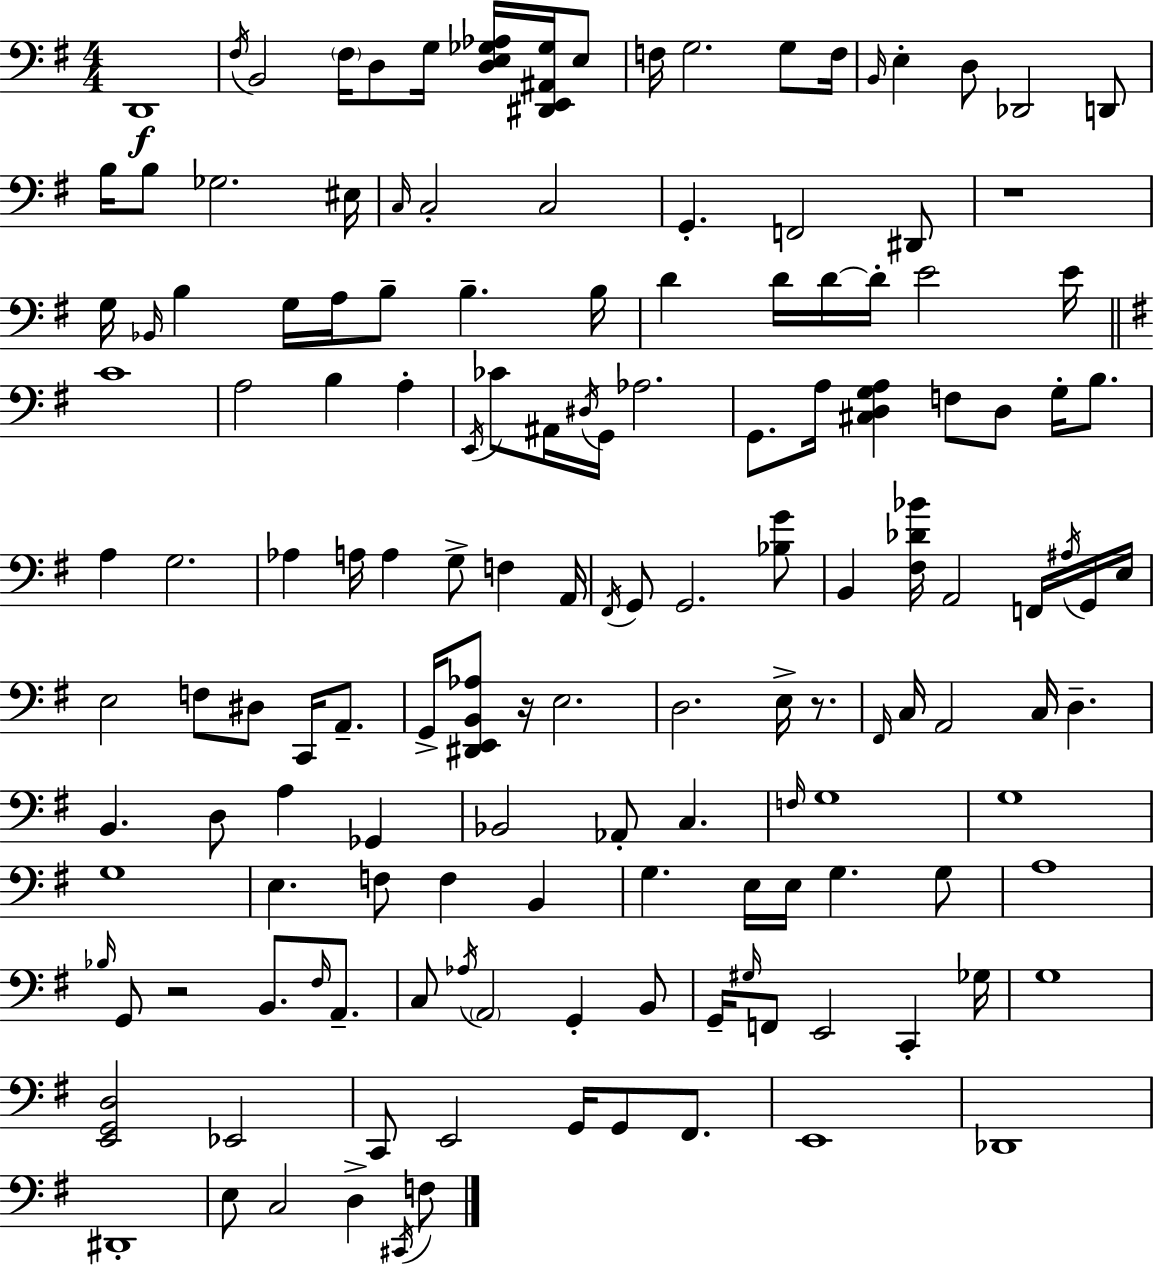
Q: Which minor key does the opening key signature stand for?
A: E minor